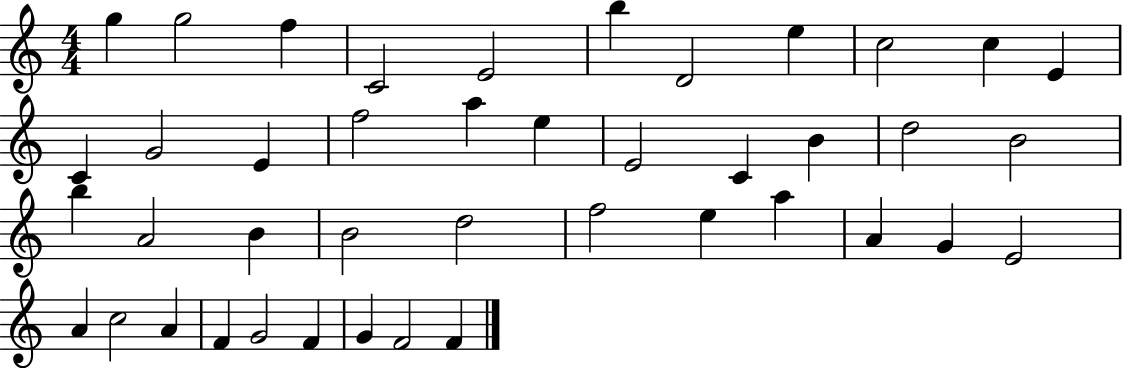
{
  \clef treble
  \numericTimeSignature
  \time 4/4
  \key c \major
  g''4 g''2 f''4 | c'2 e'2 | b''4 d'2 e''4 | c''2 c''4 e'4 | \break c'4 g'2 e'4 | f''2 a''4 e''4 | e'2 c'4 b'4 | d''2 b'2 | \break b''4 a'2 b'4 | b'2 d''2 | f''2 e''4 a''4 | a'4 g'4 e'2 | \break a'4 c''2 a'4 | f'4 g'2 f'4 | g'4 f'2 f'4 | \bar "|."
}